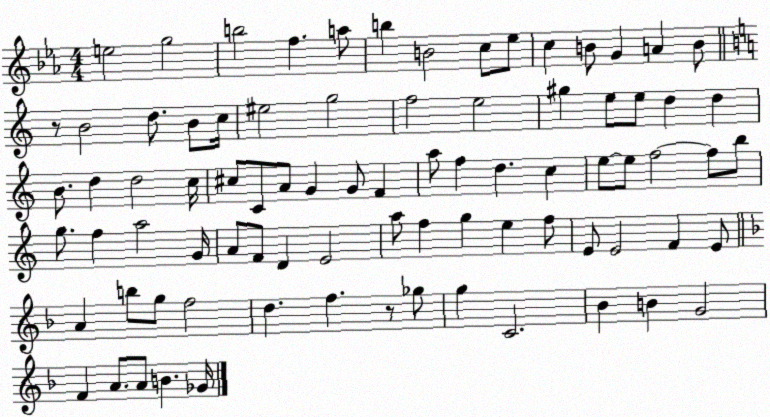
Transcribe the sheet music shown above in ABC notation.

X:1
T:
M:4/4
L:1/8
K:Eb
=e4 g4 | =b4 f3 =a | =b2 =B4 c e | c2 =B G2 =A2 =B ||
K:C
z B4 d3/2 B c/2 | ^e4 g4 | f4 e4 | ^g2 e e d2 d2 |
B3/2 d2 d4 c/2 | ^c =C A G2 G F2 | a f2 d3 c2 | e- e f4- f b |
g3/2 f2 a4 G/2 | A F D2 E4 | a f2 g2 e2 f | E E4 F2 E ||
K:F
A2 =b g f4 | d3 f3 z _g | g2 C6 | B2 =B2 G4 |
F2 A3/2 A =B3 _G/2 |]